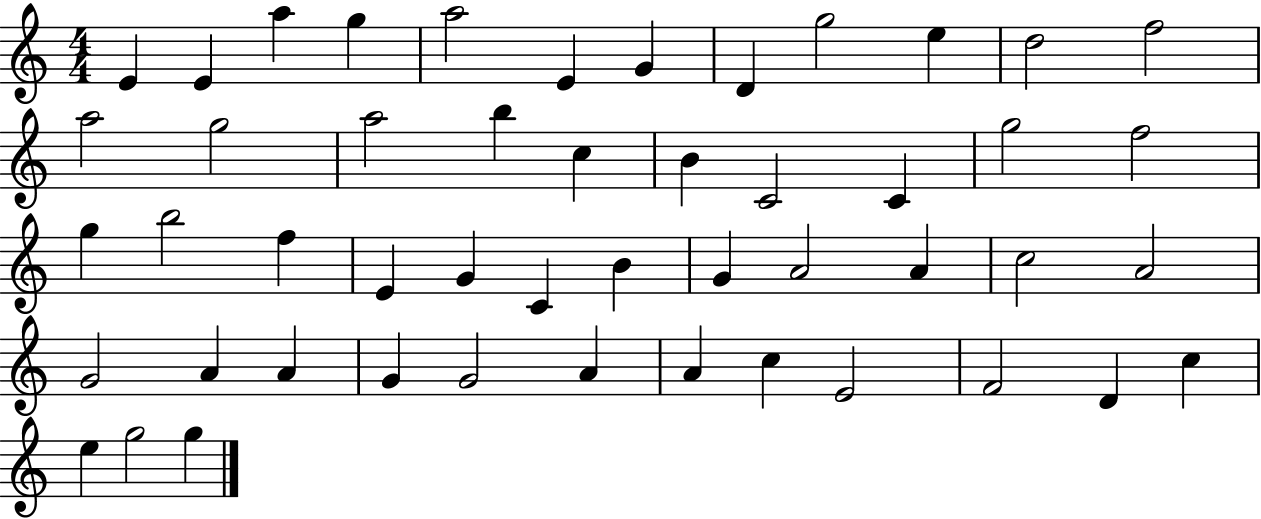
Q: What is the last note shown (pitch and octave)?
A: G5